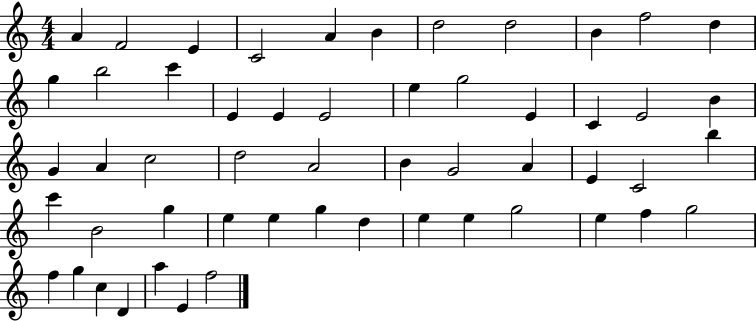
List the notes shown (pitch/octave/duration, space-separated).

A4/q F4/h E4/q C4/h A4/q B4/q D5/h D5/h B4/q F5/h D5/q G5/q B5/h C6/q E4/q E4/q E4/h E5/q G5/h E4/q C4/q E4/h B4/q G4/q A4/q C5/h D5/h A4/h B4/q G4/h A4/q E4/q C4/h B5/q C6/q B4/h G5/q E5/q E5/q G5/q D5/q E5/q E5/q G5/h E5/q F5/q G5/h F5/q G5/q C5/q D4/q A5/q E4/q F5/h